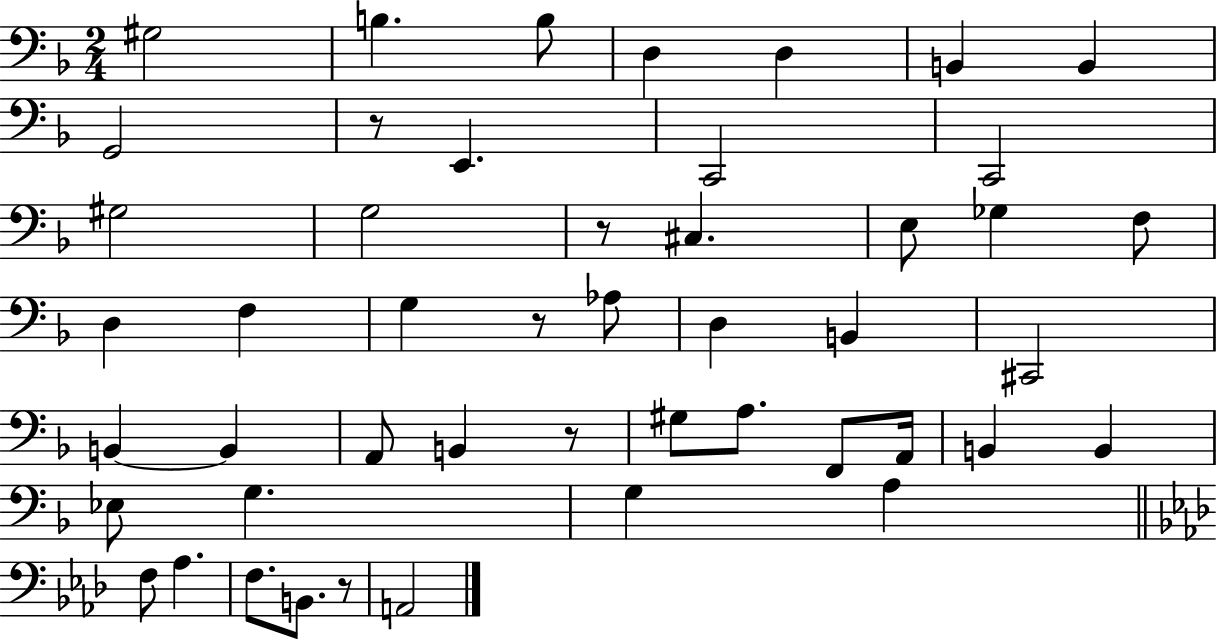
{
  \clef bass
  \numericTimeSignature
  \time 2/4
  \key f \major
  gis2 | b4. b8 | d4 d4 | b,4 b,4 | \break g,2 | r8 e,4. | c,2 | c,2 | \break gis2 | g2 | r8 cis4. | e8 ges4 f8 | \break d4 f4 | g4 r8 aes8 | d4 b,4 | cis,2 | \break b,4~ b,4 | a,8 b,4 r8 | gis8 a8. f,8 a,16 | b,4 b,4 | \break ees8 g4. | g4 a4 | \bar "||" \break \key aes \major f8 aes4. | f8. b,8. r8 | a,2 | \bar "|."
}